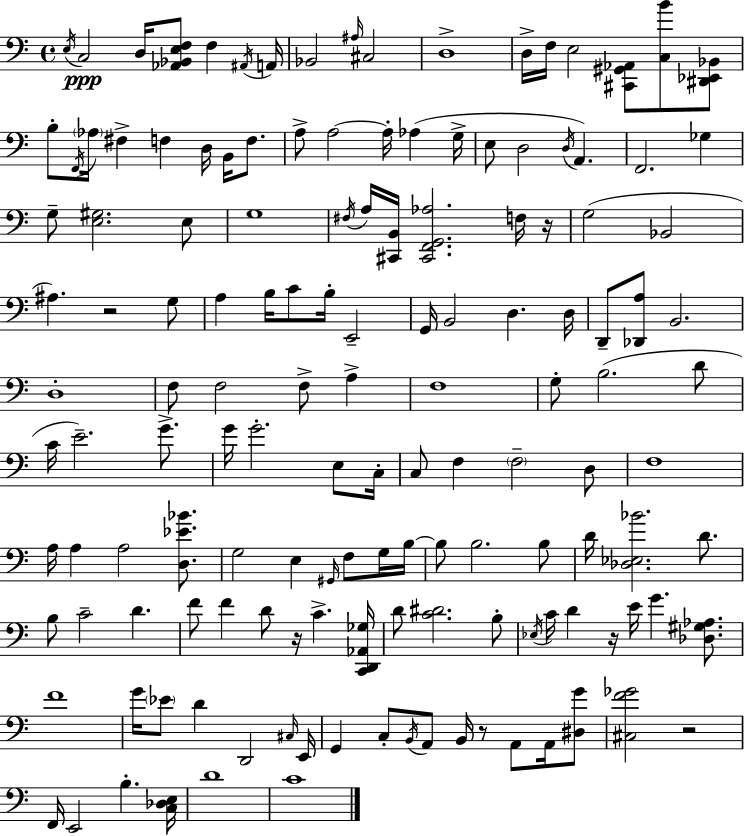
X:1
T:
M:C
L:1/8
K:Am clef=bass
{/E,/2} !ppp!C,4 D,/2 [_A,,_B,,E,F,] F,2 {/^A,,/2} =A,,/2 | _B,,4 {^A,/2} ^C,4 | !accent!D,8 | !accent!D,/2 F,/2 E,4 [^C,,^G,,_A,,] [=C,B] [^D,,_E,,_B,,] |
.B, {/F,,/2} _A,/2 !accent!^F,2 =F,2 D,/2 B,,/2 =F,3/2 | !accent!A, A,4- .A,/2 (_A,2 !accent!G,/2 | E, D,4 {/D,/2} A,,3) | F,,6 _G,2 |
!tenuto!G, [E,^G,]6 E, | G,8 | {/^F,/2} A,/2 [^C,,B,,]/2 [^C,,=F,,G,,_A,]6 =F,/2 z/2 | (G,4 _B,,4 |
^A,3) z4 G, | A,2 B,/2 C .B,/2 !tenuto!E,,4 | G,,/2 B,,4 D,3 D,/2 | !tenuto!D,, [_D,,A,] B,,6 |
.D,8 | F, F,4 !accent!F, !accent!A,2 | F,8 | .G, (B,6 D |
C/2 !tenuto!E6) !accent!G3/2 | G/2 .G6 E, .C,/2 | C, F,2 !tenuto!F,4 D, | F,8 |
A,/2 A,2 A,4 [D,_E_B]3/2 | G,4 E,2 {^G,,/2} F, =G,/2 B,/2- | B, B,6 B, | D/2 [_D,_E,_B]6 =D3/2 |
B, !tenuto!C4 D3 | F F2 D z/2 !accent!C3 [C,,D,,_A,,_G,]/2 | D [C^D]6 .B, | {/_E,/2} C/2 D2 z/2 =E/2 G3 [_D,^G,_A,]3/2 |
F8 | G/2 _E D2 D,,4 {^C,/2} =E,,/2 | G,,2 .C, {/B,,/2} A,, B,,/2 z A,, A,,/2 [^D,G] | [^C,F_G]4 z4 |
F,,/2 E,,4 .B,3 [C,_D,E,]/2 | D8 | C8 |]